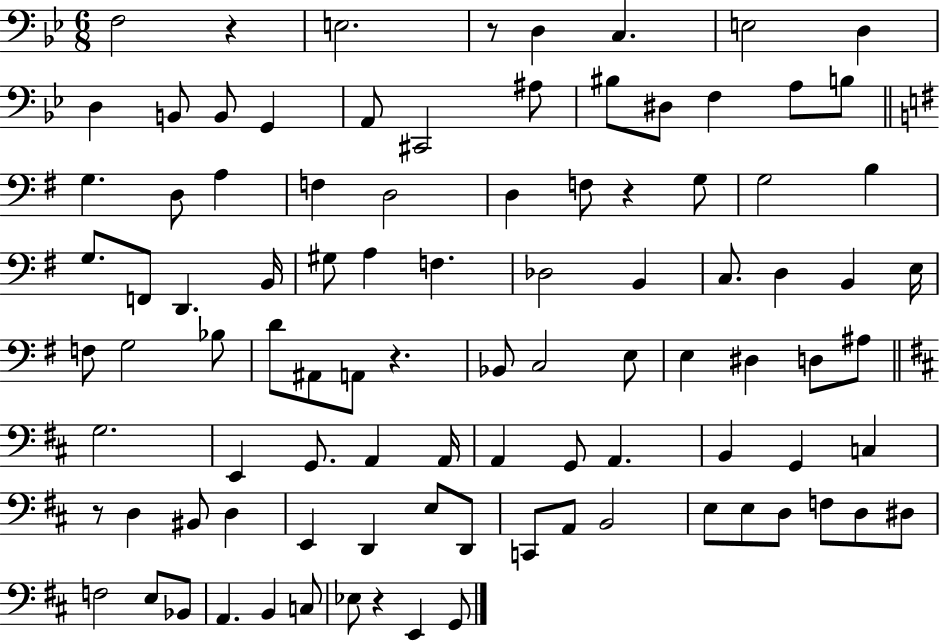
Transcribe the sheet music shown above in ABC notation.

X:1
T:
M:6/8
L:1/8
K:Bb clef=bass
F,4 z2 | =E,6 | z D,2 C,3 | =E,4 D,2 |
D,2 =B,, =B,, G,,2 | A,, ^C,,4 ^A, | ^B, ^D, F,2 A, =B, ||
K:G clef=bass
G,3 D, A,2 | =F,2 D,4 | D,2 =F, z2 G, | G,4 B,2 |
G,3/2 =F,, D,,3 B,,/2 | ^G, A,2 =F,3 | _D,4 B,,2 | C,3/2 D,2 B,,2 E,/2 |
=F, G,4 _B, | D ^A,, =A,, z3 | _B,, C,4 E, | E,2 ^D,2 =D, ^A, ||
K:Bm clef=bass
G,6 | E,,2 G,,3/2 A,,2 A,,/2 | A,,2 G,, A,,3 | B,,2 G,,2 =C,2 |
z D,2 ^B,, D,2 | E,,2 D,,2 E, D,, | =C,, A,, B,,4 | E, E, D, =F, D, ^D, |
=F,4 E, _B,, | A,,3 B,,2 =C, | _E, z2 =E,,2 G,, |]